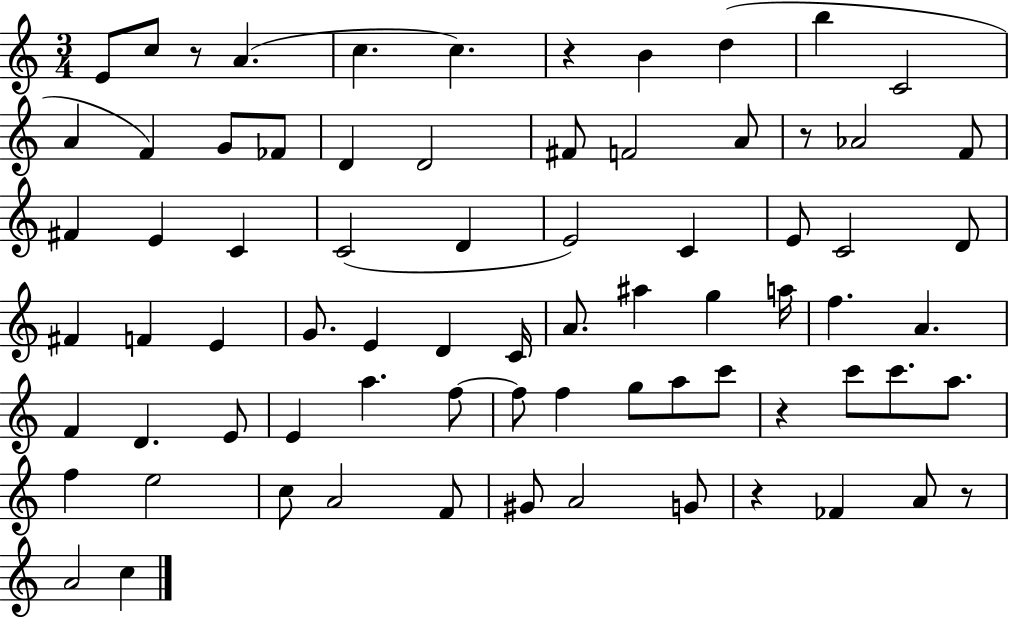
X:1
T:
M:3/4
L:1/8
K:C
E c z (A3 | c3 c3) | z2 B2 (d2 | b2 C4 |
A2 F2) G _F | D2 D4 | ^F =F4 A | z _A4 F |
^F2 E2 C2 | (C4 D2 | E4) C2 | E C4 D |
^F2 =F2 E2 | G3/2 E2 D2 C/2 | A3/2 ^a2 g2 =a/2 | f3 A3 |
F2 D3 E | E2 a3 f- | f f2 g a c' | z2 c' c'3/2 a3/2 |
f2 e4 | c A4 F | ^G A4 =G | z2 _F2 A z |
A4 c2 |]